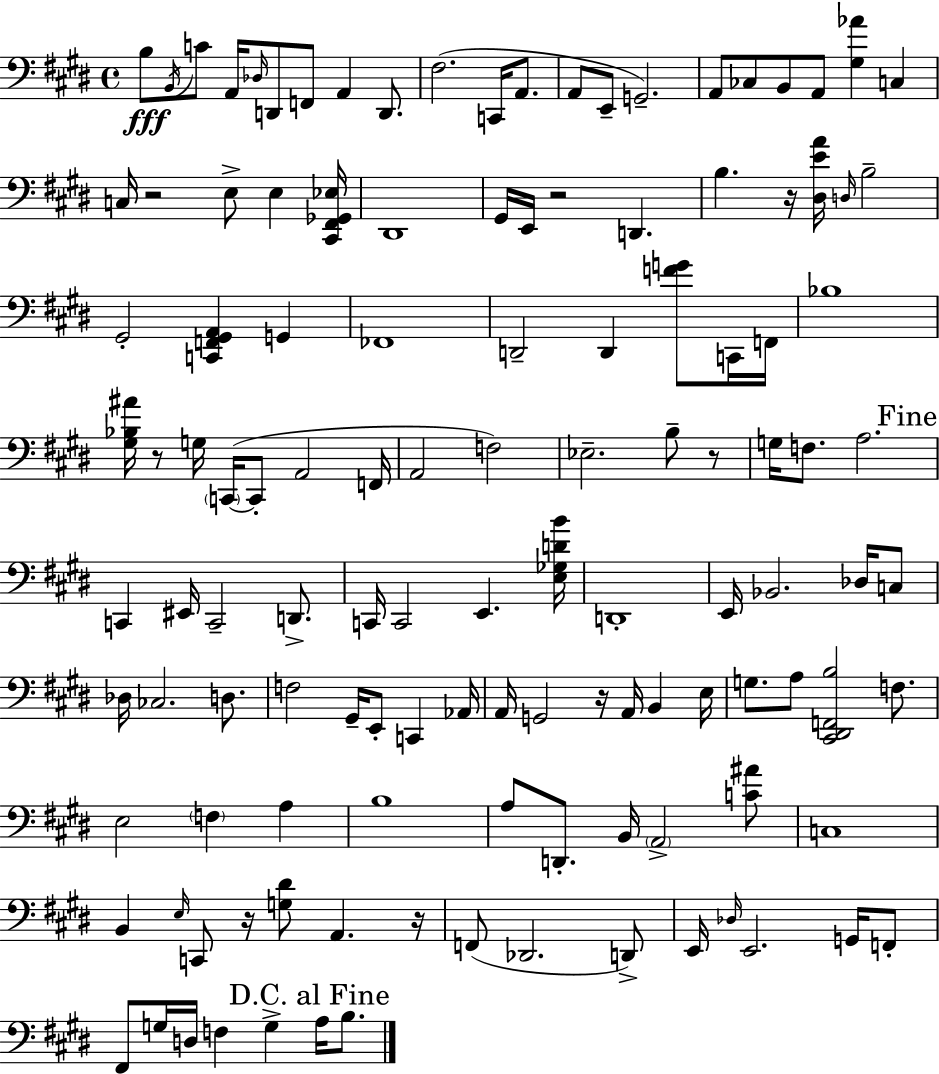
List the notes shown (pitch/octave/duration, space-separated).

B3/e {B2/s} C4/e A2/s {Db3/s} D2/e F2/e A2/q D2/e. F#3/h. C2/s A2/e. A2/e E2/e G2/h. A2/e Cb3/e B2/e A2/e [G#3,Ab4]/q C3/q C3/s R/h E3/e E3/q [C#2,F#2,Gb2,Eb3]/s D#2/w G#2/s E2/s R/h D2/q. B3/q. R/s [D#3,E4,A4]/s {D3/s} B3/h G#2/h [C2,F2,G#2,A2]/q G2/q Fb2/w D2/h D2/q [F4,G4]/e C2/s F2/s Bb3/w [G#3,Bb3,A#4]/s R/e G3/s C2/s C2/e A2/h F2/s A2/h F3/h Eb3/h. B3/e R/e G3/s F3/e. A3/h. C2/q E#2/s C2/h D2/e. C2/s C2/h E2/q. [E3,Gb3,D4,B4]/s D2/w E2/s Bb2/h. Db3/s C3/e Db3/s Cb3/h. D3/e. F3/h G#2/s E2/e C2/q Ab2/s A2/s G2/h R/s A2/s B2/q E3/s G3/e. A3/e [C#2,D#2,F2,B3]/h F3/e. E3/h F3/q A3/q B3/w A3/e D2/e. B2/s A2/h [C4,A#4]/e C3/w B2/q {E3/s} C2/e R/s [G3,D#4]/e A2/q. R/s F2/e Db2/h. D2/e E2/s {Db3/s} E2/h. G2/s F2/e F#2/e G3/s D3/s F3/q G3/q A3/s B3/e.